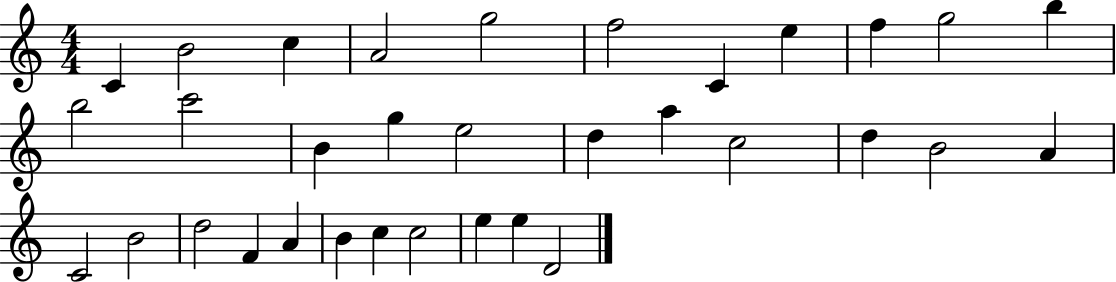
{
  \clef treble
  \numericTimeSignature
  \time 4/4
  \key c \major
  c'4 b'2 c''4 | a'2 g''2 | f''2 c'4 e''4 | f''4 g''2 b''4 | \break b''2 c'''2 | b'4 g''4 e''2 | d''4 a''4 c''2 | d''4 b'2 a'4 | \break c'2 b'2 | d''2 f'4 a'4 | b'4 c''4 c''2 | e''4 e''4 d'2 | \break \bar "|."
}